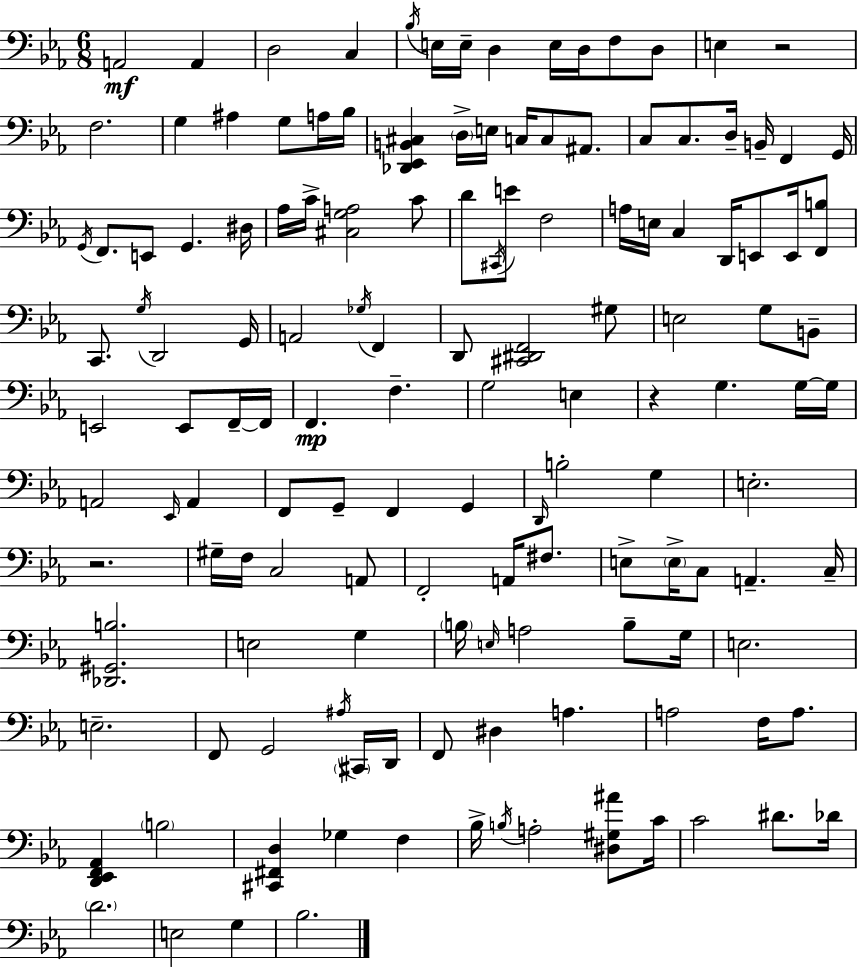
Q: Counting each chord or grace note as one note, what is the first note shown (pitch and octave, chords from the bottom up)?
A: A2